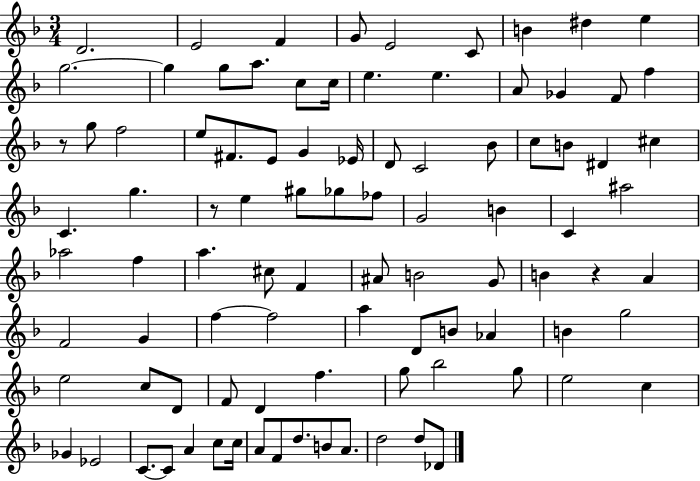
{
  \clef treble
  \numericTimeSignature
  \time 3/4
  \key f \major
  d'2. | e'2 f'4 | g'8 e'2 c'8 | b'4 dis''4 e''4 | \break g''2.~ | g''4 g''8 a''8. c''8 c''16 | e''4. e''4. | a'8 ges'4 f'8 f''4 | \break r8 g''8 f''2 | e''8 fis'8. e'8 g'4 ees'16 | d'8 c'2 bes'8 | c''8 b'8 dis'4 cis''4 | \break c'4. g''4. | r8 e''4 gis''8 ges''8 fes''8 | g'2 b'4 | c'4 ais''2 | \break aes''2 f''4 | a''4. cis''8 f'4 | ais'8 b'2 g'8 | b'4 r4 a'4 | \break f'2 g'4 | f''4~ f''2 | a''4 d'8 b'8 aes'4 | b'4 g''2 | \break e''2 c''8 d'8 | f'8 d'4 f''4. | g''8 bes''2 g''8 | e''2 c''4 | \break ges'4 ees'2 | c'8.~ c'8 a'4 c''8 c''16 | a'8 f'8 d''8. b'8 a'8. | d''2 d''8 des'8 | \break \bar "|."
}